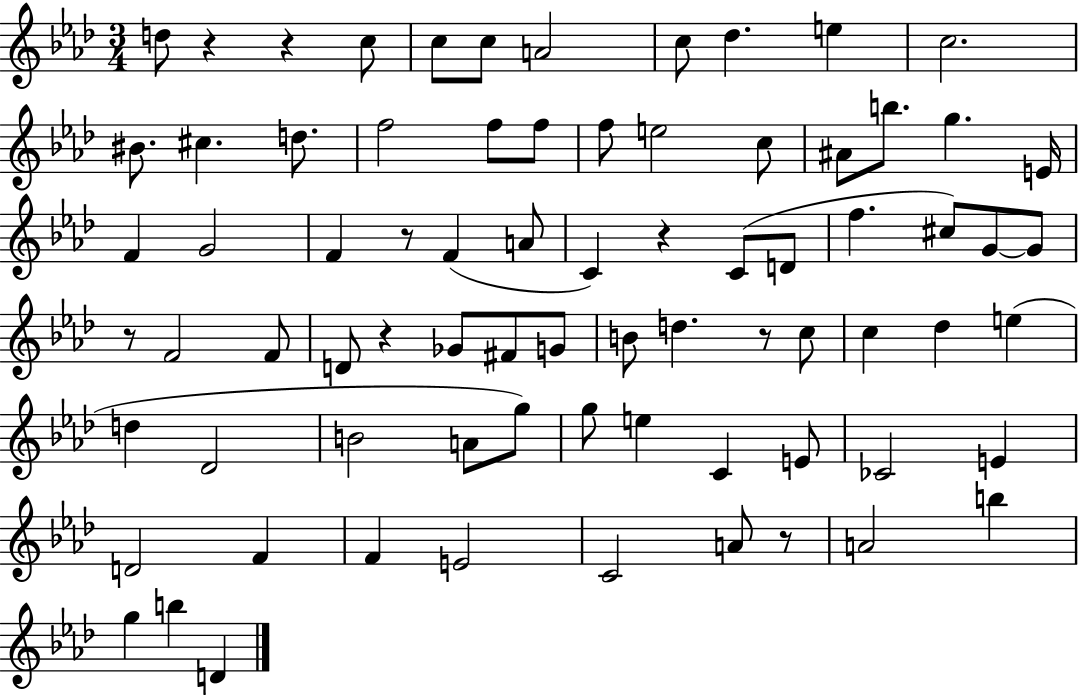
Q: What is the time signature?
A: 3/4